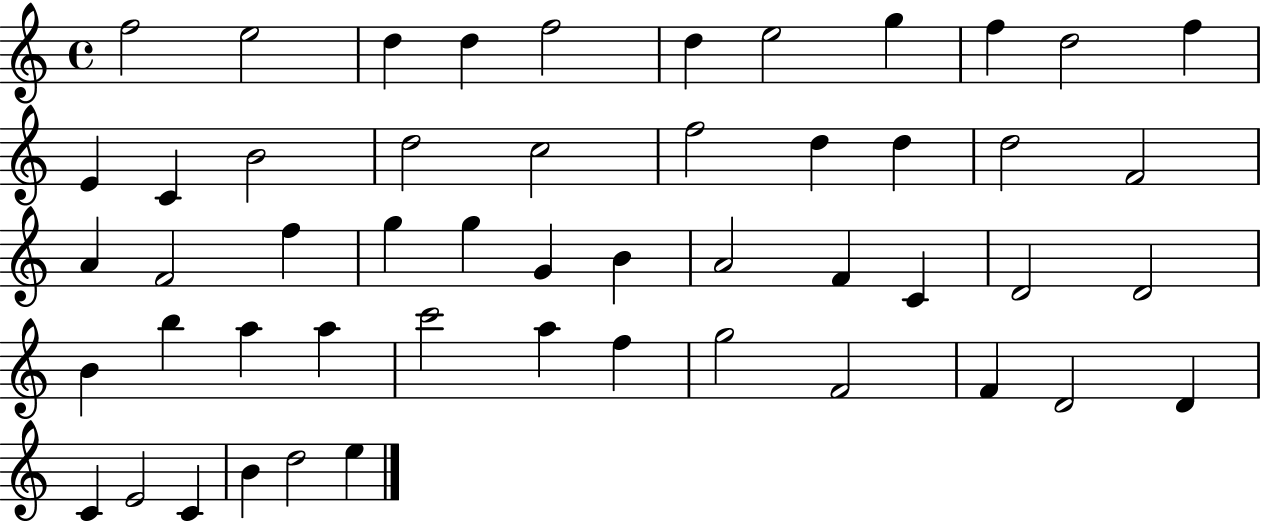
X:1
T:
M:C
L:1/8
K:C
f4 e4 | d2 d2 f4 | d2 e4 g2 | f2 d4 f2 |
E2 C2 B4 | d4 c4 | f4 d2 d2 | d4 F4 |
A2 F4 f2 | g2 g2 G2 B2 | A4 F2 C2 | D4 D4 |
B2 b2 a2 a2 | c'4 a2 f2 | g4 F4 | F2 D4 D2 |
C2 E4 C2 | B2 d4 e2 |]